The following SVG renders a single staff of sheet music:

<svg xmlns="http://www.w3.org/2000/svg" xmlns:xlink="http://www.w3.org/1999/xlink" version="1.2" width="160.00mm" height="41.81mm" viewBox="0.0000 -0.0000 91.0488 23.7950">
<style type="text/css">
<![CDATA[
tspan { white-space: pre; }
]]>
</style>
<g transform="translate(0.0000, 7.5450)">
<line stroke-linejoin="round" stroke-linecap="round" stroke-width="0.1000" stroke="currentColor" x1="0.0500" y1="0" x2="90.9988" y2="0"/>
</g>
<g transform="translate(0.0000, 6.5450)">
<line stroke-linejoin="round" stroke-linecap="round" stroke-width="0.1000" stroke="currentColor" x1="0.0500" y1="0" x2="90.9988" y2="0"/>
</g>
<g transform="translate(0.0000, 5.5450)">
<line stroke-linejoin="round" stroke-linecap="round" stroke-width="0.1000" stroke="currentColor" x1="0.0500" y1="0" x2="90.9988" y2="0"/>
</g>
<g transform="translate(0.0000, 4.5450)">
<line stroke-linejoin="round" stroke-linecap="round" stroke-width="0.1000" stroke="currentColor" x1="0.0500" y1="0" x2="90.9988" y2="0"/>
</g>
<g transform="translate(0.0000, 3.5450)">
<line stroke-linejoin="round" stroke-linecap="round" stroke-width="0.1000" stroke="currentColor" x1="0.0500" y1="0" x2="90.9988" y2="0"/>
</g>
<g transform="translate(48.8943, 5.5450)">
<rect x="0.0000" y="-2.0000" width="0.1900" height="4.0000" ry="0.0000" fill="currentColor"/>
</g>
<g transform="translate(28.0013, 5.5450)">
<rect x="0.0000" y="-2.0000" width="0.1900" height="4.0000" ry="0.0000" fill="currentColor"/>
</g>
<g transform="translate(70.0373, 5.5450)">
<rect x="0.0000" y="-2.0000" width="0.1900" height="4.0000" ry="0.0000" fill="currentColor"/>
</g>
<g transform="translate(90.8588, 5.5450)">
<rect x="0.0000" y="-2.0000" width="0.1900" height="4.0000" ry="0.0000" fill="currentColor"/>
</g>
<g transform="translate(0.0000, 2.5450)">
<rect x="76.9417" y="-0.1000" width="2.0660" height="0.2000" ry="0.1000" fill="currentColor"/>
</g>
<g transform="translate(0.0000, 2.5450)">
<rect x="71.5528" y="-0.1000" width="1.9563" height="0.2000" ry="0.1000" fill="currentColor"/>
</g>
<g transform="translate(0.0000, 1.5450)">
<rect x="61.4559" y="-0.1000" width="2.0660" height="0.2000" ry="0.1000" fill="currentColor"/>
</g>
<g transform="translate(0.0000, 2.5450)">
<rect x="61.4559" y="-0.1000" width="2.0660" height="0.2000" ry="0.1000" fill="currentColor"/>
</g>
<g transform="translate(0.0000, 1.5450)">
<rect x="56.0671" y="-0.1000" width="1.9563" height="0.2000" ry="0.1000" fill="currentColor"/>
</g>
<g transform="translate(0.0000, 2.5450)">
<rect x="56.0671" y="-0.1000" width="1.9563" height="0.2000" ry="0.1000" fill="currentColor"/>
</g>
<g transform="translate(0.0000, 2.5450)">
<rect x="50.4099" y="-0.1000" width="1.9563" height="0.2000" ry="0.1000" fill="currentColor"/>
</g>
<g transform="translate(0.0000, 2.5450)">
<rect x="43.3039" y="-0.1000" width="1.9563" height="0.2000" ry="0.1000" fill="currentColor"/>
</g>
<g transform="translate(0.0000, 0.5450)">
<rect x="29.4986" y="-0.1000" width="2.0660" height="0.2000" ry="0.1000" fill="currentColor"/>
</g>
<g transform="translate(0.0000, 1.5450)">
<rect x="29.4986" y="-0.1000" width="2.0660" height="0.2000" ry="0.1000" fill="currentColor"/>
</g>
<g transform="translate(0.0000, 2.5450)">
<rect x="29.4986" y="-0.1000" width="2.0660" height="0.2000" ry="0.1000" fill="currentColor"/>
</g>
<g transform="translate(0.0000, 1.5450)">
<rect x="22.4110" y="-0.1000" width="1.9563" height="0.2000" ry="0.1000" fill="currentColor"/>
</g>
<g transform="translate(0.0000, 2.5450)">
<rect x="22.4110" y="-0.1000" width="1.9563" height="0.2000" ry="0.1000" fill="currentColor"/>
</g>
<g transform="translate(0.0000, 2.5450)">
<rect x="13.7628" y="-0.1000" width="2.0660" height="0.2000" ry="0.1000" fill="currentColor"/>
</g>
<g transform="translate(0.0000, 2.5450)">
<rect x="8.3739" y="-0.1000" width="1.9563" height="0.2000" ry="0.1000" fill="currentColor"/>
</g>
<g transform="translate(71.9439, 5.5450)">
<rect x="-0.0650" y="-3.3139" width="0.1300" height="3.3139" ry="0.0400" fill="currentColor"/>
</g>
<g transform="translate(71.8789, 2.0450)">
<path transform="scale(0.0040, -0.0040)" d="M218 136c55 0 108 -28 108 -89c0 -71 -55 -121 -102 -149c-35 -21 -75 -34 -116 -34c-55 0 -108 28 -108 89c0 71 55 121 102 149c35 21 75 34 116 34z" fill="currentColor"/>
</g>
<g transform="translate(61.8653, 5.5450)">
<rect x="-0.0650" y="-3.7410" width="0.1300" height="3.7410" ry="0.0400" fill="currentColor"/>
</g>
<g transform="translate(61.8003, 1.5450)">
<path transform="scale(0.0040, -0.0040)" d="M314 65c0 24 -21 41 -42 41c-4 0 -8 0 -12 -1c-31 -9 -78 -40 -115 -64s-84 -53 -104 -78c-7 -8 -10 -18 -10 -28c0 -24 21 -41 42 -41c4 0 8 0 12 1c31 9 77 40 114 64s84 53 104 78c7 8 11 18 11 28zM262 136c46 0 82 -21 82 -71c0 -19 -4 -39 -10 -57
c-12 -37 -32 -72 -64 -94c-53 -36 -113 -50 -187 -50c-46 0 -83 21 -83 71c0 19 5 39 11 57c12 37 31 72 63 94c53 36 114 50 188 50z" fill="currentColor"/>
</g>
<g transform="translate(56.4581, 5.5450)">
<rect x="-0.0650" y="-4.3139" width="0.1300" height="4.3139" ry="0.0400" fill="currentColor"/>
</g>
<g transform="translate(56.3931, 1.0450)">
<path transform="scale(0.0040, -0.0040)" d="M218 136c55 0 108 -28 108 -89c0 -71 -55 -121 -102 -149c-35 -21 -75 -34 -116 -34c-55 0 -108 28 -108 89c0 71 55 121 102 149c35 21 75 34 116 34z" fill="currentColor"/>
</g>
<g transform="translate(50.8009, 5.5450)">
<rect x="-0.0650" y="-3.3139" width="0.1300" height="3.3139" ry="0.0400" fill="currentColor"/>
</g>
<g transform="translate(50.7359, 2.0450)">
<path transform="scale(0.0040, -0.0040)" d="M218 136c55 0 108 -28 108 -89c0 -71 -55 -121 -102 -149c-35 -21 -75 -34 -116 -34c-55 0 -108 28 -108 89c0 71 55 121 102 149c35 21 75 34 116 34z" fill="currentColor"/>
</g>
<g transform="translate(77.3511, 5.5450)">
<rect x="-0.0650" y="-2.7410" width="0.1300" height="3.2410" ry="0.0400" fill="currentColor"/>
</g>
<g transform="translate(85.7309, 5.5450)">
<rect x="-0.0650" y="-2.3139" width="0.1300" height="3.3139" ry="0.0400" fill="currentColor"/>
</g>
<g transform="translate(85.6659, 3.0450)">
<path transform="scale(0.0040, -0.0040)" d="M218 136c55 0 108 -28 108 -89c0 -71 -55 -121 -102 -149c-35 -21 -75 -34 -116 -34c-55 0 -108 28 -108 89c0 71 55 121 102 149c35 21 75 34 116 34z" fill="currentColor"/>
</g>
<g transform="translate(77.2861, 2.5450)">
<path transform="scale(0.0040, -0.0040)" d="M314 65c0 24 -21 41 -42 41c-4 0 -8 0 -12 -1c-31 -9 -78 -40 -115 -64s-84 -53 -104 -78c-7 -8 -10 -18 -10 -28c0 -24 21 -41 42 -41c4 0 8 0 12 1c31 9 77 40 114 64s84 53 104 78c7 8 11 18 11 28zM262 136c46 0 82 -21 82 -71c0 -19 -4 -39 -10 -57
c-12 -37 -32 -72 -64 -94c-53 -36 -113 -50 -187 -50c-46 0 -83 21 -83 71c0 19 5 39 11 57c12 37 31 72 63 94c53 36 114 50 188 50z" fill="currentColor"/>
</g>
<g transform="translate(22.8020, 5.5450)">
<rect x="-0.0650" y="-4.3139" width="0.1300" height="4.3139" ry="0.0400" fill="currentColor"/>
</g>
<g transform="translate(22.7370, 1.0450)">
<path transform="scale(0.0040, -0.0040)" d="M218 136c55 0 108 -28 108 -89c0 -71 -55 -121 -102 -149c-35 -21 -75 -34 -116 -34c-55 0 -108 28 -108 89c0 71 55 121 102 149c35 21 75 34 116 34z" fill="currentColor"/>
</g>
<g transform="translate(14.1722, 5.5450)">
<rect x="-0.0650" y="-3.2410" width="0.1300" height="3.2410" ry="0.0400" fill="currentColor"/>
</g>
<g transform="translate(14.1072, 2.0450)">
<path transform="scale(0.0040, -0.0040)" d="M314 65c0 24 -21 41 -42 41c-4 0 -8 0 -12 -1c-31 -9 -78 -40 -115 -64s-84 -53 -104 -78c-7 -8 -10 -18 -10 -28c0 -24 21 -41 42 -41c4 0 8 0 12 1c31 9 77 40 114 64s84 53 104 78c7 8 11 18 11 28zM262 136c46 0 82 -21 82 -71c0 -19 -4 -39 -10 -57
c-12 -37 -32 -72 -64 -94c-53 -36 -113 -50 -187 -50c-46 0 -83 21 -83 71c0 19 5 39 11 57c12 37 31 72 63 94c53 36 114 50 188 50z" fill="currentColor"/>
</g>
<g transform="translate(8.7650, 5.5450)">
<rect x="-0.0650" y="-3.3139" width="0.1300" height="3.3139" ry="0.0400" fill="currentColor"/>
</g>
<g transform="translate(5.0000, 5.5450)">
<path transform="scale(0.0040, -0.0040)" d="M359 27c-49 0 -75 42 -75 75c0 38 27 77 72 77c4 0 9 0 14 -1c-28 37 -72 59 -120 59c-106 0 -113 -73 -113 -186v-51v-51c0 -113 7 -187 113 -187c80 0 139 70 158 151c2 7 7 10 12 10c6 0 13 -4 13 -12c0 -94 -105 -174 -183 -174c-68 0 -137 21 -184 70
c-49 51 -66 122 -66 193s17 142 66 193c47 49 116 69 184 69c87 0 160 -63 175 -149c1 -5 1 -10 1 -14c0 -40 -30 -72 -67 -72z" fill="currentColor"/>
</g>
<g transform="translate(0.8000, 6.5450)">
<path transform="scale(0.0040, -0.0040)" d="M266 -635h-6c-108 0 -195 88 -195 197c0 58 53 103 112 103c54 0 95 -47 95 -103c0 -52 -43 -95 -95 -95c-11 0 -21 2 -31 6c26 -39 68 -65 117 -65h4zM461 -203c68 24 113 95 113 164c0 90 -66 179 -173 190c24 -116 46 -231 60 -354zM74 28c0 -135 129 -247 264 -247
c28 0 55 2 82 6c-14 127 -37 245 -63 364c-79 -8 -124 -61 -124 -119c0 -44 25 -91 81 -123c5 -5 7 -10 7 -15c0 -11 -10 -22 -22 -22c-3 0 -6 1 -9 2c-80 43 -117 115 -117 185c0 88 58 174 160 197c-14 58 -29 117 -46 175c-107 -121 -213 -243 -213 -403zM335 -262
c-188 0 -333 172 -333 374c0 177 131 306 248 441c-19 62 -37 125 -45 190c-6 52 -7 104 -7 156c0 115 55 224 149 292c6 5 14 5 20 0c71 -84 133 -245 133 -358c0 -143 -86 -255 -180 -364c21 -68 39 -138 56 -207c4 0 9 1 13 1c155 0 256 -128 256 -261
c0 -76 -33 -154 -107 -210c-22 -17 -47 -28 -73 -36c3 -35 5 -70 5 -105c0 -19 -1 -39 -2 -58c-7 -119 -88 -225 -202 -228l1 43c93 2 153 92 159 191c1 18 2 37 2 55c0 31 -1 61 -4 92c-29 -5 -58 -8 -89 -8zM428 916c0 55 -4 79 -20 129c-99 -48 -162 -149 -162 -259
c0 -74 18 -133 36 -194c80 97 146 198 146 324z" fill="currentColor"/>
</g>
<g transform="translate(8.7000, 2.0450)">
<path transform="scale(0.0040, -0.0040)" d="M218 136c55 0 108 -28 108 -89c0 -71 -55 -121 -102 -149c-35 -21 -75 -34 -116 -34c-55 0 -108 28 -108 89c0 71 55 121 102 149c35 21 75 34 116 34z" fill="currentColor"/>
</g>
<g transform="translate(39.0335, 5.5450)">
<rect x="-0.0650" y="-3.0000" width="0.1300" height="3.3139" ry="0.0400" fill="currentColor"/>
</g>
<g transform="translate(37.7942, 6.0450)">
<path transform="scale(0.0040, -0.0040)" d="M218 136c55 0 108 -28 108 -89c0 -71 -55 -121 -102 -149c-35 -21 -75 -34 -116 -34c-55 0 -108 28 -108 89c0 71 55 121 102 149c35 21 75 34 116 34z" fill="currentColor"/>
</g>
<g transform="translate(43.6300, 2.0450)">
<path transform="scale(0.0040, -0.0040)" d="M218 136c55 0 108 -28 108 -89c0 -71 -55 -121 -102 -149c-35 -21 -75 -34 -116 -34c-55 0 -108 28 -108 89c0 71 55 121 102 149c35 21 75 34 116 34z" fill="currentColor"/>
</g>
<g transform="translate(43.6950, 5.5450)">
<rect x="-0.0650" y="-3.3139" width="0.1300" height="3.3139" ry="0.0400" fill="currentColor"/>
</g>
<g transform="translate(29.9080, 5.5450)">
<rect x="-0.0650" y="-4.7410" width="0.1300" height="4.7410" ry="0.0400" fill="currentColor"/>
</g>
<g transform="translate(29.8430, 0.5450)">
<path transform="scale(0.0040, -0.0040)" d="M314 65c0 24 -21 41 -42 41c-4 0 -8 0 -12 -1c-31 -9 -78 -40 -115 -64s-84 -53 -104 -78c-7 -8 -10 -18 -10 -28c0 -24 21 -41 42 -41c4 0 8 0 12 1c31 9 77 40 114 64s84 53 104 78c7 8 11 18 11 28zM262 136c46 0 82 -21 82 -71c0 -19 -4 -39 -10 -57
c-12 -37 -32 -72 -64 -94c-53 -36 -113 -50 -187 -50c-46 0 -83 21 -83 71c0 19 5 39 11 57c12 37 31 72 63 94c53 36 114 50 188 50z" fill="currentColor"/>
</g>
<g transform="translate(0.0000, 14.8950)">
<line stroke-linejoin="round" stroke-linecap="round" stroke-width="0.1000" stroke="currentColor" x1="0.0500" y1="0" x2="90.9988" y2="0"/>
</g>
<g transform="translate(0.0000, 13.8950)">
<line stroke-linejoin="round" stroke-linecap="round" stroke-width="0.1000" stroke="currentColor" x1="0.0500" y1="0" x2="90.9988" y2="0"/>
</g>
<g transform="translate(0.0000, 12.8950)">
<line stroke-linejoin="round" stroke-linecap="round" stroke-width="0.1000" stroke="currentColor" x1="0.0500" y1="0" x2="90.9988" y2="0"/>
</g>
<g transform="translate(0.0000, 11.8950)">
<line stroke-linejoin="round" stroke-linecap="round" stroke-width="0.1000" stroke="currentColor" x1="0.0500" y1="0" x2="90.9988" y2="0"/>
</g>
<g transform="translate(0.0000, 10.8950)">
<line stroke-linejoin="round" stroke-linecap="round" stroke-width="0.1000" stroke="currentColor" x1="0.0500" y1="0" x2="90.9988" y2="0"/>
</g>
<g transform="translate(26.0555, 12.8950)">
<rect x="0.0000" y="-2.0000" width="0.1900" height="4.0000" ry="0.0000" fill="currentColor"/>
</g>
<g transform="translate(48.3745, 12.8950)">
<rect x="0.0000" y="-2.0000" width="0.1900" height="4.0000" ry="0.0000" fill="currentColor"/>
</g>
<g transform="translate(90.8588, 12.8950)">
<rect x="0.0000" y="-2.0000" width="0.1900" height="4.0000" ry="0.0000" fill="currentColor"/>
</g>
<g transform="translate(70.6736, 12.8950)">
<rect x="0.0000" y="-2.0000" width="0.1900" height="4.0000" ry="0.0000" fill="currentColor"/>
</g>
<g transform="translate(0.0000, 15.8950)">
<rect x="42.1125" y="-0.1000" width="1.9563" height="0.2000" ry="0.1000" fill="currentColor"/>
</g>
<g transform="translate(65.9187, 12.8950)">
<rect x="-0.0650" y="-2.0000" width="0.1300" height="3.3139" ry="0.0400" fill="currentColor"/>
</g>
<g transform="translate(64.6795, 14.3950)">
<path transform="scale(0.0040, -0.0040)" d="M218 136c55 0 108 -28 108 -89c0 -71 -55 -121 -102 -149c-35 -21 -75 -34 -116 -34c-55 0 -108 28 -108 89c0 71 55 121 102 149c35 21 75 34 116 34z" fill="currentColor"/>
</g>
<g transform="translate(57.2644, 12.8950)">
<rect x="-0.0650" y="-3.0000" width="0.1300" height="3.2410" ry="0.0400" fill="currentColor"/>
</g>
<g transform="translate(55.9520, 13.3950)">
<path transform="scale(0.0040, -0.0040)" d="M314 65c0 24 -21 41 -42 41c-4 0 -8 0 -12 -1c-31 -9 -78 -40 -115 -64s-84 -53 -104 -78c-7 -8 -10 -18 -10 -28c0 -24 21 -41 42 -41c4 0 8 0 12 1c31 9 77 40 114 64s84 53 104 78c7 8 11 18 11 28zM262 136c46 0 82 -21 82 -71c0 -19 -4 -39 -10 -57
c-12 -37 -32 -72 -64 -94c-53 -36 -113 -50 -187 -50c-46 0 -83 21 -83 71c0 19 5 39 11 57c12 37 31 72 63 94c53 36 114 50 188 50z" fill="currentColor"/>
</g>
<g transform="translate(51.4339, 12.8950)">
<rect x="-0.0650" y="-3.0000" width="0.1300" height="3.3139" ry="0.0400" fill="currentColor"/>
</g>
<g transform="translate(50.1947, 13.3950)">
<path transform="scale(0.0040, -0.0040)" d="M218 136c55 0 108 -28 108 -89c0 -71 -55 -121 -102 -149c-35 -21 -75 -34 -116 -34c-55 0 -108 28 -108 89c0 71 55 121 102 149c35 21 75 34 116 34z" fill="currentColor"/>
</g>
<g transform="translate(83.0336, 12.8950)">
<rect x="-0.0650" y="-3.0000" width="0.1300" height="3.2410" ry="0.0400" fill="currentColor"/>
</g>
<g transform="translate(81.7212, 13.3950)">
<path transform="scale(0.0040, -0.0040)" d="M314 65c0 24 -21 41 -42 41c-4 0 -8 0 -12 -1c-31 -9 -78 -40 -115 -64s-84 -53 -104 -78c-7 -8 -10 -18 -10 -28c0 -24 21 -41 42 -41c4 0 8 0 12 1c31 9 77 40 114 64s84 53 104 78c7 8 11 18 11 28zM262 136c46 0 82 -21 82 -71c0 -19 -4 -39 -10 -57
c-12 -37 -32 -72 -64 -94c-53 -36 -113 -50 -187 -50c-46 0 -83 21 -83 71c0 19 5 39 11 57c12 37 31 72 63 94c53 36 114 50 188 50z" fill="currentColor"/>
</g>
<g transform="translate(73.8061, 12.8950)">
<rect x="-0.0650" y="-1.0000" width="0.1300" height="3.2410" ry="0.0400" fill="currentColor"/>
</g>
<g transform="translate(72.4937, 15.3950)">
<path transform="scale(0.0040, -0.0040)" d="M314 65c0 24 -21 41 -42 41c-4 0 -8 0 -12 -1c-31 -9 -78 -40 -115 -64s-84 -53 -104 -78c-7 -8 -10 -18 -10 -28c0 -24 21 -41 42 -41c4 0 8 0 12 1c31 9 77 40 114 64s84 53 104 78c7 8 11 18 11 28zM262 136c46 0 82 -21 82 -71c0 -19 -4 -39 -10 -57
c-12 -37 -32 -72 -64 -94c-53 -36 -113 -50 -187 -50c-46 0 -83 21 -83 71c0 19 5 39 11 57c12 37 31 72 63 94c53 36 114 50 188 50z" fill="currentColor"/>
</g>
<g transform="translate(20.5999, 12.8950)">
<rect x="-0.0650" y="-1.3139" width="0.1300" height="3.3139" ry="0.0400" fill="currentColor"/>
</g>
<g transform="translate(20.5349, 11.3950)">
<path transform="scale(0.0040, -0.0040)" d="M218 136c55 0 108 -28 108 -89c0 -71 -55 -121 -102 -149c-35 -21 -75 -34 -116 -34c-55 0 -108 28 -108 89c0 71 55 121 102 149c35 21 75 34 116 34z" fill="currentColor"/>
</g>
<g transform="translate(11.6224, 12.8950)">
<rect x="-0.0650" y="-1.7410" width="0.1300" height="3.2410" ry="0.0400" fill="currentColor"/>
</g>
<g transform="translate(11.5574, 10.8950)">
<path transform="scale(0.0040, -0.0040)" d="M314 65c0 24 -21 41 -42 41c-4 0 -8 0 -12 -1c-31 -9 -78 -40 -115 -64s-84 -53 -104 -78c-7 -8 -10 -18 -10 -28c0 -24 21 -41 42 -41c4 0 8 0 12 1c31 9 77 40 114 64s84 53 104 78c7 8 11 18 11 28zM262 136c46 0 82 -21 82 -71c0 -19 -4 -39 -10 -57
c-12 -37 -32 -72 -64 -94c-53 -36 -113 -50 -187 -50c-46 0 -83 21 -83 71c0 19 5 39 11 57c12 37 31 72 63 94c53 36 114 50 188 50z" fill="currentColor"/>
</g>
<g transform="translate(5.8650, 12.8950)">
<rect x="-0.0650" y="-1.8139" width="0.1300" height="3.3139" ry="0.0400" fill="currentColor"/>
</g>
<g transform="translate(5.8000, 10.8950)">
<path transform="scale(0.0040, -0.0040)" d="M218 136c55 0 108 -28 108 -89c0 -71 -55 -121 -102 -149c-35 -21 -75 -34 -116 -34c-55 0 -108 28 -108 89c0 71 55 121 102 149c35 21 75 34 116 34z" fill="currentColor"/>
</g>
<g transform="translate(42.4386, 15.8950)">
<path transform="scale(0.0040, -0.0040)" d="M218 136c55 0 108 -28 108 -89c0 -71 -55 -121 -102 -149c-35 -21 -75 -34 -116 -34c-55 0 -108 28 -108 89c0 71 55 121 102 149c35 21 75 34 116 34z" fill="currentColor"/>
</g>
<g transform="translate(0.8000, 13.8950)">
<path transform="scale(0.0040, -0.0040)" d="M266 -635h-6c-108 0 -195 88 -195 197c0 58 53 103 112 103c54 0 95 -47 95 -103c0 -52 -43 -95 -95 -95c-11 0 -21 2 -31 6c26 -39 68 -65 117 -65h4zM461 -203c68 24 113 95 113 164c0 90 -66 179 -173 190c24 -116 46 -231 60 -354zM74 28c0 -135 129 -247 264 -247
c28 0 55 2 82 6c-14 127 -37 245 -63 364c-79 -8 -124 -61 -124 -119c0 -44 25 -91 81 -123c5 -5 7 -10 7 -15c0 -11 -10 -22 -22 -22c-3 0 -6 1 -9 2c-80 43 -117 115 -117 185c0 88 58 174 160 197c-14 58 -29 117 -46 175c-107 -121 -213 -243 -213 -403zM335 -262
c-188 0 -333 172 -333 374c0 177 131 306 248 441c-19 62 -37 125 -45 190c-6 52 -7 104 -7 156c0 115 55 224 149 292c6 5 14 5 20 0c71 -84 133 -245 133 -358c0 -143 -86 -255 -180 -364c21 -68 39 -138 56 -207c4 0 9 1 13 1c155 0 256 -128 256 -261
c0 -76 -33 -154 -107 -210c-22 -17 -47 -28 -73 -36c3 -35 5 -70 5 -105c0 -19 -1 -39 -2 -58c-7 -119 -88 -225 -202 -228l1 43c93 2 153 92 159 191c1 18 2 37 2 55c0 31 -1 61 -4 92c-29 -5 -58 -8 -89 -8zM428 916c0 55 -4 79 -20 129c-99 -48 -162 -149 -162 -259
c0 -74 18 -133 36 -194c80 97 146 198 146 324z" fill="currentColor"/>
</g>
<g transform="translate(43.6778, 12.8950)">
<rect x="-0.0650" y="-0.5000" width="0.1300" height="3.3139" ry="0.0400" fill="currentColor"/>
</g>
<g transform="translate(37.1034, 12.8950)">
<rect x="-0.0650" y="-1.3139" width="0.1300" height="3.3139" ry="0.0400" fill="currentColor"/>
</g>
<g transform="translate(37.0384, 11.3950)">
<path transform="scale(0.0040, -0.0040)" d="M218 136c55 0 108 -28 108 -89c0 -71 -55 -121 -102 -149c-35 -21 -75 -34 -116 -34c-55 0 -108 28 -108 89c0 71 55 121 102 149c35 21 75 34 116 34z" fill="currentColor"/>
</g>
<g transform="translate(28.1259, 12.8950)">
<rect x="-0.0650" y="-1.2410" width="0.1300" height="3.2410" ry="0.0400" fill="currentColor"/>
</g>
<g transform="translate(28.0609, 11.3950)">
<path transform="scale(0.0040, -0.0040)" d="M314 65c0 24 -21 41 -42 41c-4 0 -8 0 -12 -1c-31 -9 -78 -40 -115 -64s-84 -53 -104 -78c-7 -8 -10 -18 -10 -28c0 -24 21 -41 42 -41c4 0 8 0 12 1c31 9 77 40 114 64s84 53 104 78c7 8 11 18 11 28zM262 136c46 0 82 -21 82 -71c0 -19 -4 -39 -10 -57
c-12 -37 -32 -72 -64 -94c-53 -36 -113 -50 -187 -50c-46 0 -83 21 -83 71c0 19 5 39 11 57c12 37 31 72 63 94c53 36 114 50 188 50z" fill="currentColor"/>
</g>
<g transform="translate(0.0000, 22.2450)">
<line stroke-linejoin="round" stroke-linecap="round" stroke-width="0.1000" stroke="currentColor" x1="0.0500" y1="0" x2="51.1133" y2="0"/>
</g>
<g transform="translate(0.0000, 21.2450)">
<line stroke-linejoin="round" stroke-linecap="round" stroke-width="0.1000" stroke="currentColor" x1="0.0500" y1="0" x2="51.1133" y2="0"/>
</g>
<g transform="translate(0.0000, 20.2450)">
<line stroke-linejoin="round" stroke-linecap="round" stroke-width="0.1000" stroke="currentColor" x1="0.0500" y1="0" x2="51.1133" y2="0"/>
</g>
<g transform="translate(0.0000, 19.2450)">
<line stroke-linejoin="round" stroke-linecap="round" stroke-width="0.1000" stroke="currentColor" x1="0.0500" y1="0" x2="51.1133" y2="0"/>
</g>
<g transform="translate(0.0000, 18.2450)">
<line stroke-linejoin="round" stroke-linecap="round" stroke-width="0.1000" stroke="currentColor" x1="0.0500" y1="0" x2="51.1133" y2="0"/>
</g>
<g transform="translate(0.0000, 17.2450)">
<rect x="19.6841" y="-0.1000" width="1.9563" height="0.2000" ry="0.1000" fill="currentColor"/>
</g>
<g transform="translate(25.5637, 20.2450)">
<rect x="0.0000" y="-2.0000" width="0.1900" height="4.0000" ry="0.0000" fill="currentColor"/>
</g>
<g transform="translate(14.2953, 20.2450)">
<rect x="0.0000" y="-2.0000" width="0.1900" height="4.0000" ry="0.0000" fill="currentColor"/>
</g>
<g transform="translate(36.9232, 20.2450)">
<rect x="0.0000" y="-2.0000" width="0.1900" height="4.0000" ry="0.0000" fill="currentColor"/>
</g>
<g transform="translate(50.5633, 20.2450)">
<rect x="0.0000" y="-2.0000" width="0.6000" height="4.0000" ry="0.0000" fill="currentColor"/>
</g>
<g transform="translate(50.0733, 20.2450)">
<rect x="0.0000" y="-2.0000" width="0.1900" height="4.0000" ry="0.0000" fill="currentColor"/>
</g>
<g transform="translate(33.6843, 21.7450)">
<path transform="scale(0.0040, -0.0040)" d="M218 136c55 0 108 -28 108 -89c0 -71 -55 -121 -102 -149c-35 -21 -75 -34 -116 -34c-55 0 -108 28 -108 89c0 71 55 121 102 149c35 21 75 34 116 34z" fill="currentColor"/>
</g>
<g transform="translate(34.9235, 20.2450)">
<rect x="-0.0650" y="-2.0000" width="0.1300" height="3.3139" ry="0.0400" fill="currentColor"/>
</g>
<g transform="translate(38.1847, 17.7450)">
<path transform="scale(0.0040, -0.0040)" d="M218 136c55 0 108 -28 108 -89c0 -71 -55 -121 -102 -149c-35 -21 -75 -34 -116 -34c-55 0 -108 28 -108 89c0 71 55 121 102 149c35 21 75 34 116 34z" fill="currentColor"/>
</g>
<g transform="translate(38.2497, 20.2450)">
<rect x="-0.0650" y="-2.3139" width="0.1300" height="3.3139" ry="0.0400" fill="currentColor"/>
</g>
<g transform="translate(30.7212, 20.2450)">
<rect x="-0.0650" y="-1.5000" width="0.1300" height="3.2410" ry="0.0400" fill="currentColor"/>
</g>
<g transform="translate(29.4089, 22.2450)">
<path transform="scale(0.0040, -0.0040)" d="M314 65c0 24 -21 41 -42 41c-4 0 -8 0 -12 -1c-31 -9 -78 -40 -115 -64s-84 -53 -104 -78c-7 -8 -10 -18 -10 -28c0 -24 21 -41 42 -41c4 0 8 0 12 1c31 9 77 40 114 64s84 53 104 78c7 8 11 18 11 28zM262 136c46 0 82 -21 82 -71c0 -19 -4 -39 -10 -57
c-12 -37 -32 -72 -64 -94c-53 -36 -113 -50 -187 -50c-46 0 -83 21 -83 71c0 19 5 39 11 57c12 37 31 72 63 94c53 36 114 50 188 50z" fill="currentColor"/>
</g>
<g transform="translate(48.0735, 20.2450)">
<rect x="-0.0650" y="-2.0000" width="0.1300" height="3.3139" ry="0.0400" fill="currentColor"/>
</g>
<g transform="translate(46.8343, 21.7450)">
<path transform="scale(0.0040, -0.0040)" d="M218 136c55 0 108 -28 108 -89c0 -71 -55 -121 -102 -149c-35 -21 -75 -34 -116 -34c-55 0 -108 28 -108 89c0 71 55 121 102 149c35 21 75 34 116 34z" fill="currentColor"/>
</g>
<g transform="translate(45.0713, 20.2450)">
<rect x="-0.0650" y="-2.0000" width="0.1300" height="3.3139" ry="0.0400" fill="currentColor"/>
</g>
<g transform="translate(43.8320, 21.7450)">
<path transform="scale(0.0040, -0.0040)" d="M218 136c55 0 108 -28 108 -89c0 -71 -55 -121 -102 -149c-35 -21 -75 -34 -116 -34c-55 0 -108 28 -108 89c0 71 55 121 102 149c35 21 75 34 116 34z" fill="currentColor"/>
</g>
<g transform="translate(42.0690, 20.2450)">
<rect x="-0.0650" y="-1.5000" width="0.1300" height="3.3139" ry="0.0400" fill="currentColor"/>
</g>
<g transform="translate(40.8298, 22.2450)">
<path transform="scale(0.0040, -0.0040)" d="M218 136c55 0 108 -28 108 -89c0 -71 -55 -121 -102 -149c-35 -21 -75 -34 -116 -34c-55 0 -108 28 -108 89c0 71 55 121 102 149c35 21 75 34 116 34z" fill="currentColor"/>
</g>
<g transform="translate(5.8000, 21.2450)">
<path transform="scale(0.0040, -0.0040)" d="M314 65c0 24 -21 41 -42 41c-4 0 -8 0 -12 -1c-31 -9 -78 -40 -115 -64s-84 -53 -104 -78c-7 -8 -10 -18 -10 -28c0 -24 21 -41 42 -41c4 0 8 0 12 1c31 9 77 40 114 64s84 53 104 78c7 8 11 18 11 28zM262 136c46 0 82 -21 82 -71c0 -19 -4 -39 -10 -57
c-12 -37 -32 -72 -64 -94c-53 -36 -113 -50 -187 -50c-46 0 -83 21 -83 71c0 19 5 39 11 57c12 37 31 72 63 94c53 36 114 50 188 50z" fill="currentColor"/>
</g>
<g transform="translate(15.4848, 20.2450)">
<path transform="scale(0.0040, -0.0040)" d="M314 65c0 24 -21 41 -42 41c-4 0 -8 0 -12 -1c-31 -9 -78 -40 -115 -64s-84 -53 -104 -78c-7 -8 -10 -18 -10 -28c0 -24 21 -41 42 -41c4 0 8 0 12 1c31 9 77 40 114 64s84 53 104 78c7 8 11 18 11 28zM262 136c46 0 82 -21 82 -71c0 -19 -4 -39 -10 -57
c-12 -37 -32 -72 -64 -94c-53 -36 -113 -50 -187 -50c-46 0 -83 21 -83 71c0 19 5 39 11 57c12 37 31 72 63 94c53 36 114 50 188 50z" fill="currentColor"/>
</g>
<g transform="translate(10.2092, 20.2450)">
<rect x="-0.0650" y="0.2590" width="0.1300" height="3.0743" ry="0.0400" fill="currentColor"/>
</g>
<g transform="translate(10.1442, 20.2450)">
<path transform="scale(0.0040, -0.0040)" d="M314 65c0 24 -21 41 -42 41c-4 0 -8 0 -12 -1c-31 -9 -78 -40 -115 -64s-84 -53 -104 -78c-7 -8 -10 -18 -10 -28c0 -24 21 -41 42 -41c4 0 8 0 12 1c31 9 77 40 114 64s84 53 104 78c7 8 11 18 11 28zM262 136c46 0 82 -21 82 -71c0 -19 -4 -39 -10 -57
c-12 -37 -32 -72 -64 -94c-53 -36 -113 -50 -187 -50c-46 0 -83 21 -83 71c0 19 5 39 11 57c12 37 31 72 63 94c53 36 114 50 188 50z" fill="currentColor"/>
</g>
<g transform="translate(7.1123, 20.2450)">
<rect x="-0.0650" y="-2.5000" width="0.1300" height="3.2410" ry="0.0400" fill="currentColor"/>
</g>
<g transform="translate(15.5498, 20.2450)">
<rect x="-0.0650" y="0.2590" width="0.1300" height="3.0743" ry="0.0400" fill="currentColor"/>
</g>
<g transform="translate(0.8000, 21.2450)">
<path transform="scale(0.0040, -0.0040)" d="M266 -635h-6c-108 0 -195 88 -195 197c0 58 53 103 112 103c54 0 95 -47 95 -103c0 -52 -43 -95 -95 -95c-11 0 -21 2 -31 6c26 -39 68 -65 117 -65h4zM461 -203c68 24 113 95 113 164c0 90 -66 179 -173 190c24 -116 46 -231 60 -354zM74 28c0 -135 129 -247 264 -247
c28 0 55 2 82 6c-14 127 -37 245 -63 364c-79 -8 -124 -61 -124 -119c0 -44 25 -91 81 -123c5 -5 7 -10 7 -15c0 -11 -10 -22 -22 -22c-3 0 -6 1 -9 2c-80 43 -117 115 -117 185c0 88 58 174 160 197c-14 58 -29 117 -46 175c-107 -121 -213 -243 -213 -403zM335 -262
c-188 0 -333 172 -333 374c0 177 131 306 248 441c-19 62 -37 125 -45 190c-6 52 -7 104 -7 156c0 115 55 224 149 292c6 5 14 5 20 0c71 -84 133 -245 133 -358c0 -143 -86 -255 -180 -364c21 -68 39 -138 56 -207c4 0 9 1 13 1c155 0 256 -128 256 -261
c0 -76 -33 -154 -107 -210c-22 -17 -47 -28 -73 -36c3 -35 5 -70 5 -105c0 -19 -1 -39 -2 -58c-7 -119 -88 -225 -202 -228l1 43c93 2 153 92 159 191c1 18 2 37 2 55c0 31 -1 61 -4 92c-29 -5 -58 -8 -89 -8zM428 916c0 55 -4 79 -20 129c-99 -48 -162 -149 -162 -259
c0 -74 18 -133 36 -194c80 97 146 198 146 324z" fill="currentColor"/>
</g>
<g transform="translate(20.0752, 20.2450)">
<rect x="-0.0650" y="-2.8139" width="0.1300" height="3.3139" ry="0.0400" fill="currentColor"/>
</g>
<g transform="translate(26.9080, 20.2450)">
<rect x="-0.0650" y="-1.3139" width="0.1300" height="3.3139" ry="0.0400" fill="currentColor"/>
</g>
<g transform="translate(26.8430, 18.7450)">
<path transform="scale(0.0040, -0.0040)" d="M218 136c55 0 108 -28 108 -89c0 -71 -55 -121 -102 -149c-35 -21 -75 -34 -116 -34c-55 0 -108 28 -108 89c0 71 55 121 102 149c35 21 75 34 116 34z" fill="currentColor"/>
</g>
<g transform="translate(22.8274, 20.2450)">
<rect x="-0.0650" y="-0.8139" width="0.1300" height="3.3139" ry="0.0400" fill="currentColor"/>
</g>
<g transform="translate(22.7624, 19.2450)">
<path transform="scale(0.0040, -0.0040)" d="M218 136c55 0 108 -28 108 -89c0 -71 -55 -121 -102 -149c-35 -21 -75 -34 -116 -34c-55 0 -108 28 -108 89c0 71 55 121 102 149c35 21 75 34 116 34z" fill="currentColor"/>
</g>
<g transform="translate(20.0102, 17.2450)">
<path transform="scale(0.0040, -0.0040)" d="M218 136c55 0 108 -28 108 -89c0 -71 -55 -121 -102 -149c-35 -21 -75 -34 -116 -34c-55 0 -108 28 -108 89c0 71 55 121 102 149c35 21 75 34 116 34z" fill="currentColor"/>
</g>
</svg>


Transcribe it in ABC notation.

X:1
T:
M:C
L:1/8
K:C
b2 b4 d'2 | e'4 A2 b2 | b2 d'2 c'4 | b2 a4 g2 |
f2 f4 e2 | e4 e2 C2 | A2 A4 F2 | D4 A4 |
G4 B4 | B4 a2 d2 | e2 E4 F2 | g2 E2 F2 F2 |]